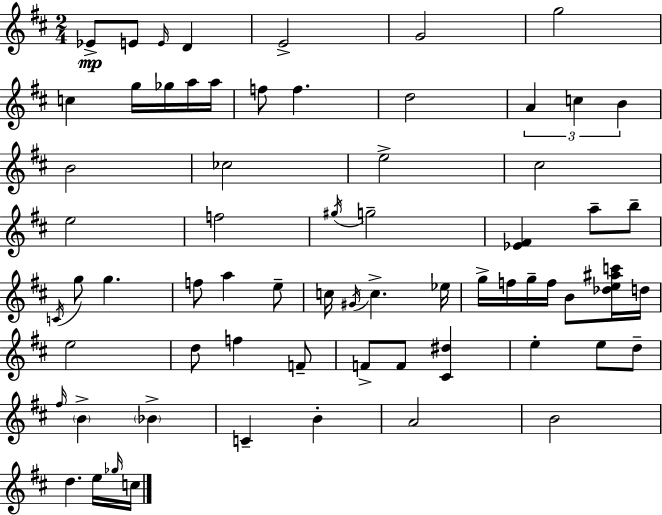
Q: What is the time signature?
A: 2/4